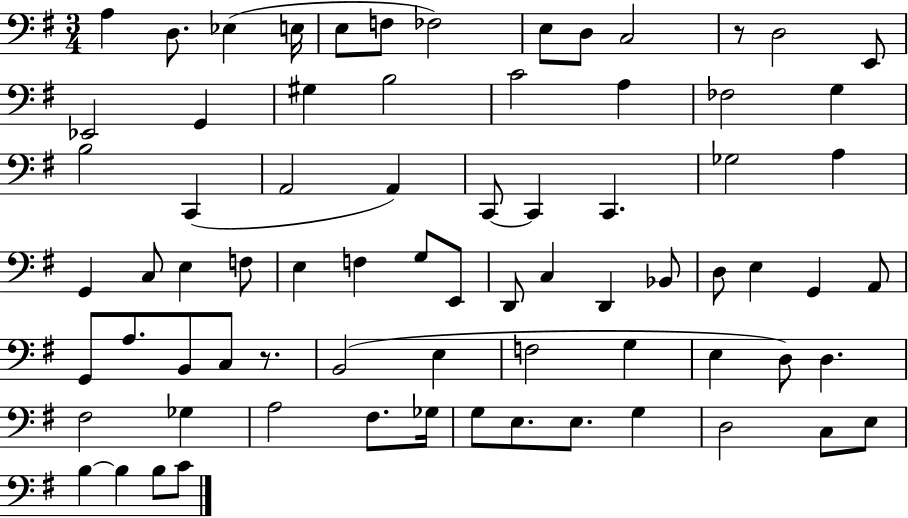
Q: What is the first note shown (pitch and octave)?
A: A3